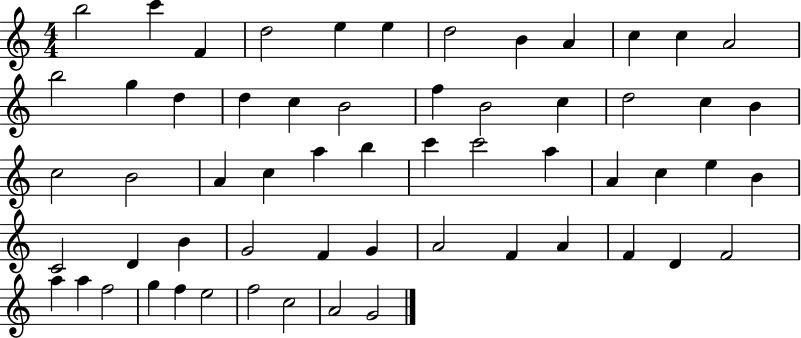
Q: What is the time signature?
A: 4/4